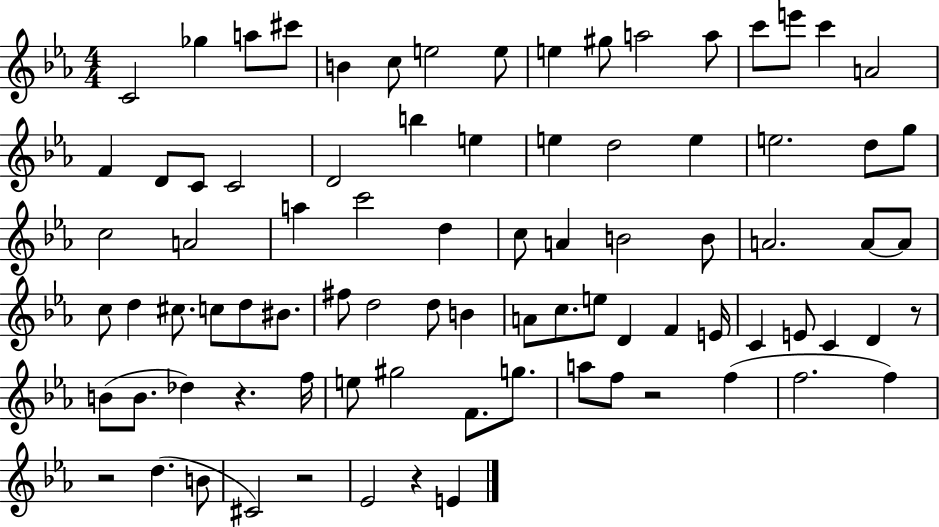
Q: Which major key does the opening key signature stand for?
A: Eb major